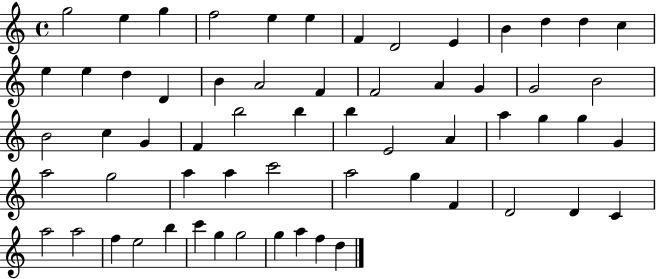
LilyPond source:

{
  \clef treble
  \time 4/4
  \defaultTimeSignature
  \key c \major
  g''2 e''4 g''4 | f''2 e''4 e''4 | f'4 d'2 e'4 | b'4 d''4 d''4 c''4 | \break e''4 e''4 d''4 d'4 | b'4 a'2 f'4 | f'2 a'4 g'4 | g'2 b'2 | \break b'2 c''4 g'4 | f'4 b''2 b''4 | b''4 e'2 a'4 | a''4 g''4 g''4 g'4 | \break a''2 g''2 | a''4 a''4 c'''2 | a''2 g''4 f'4 | d'2 d'4 c'4 | \break a''2 a''2 | f''4 e''2 b''4 | c'''4 g''4 g''2 | g''4 a''4 f''4 d''4 | \break \bar "|."
}